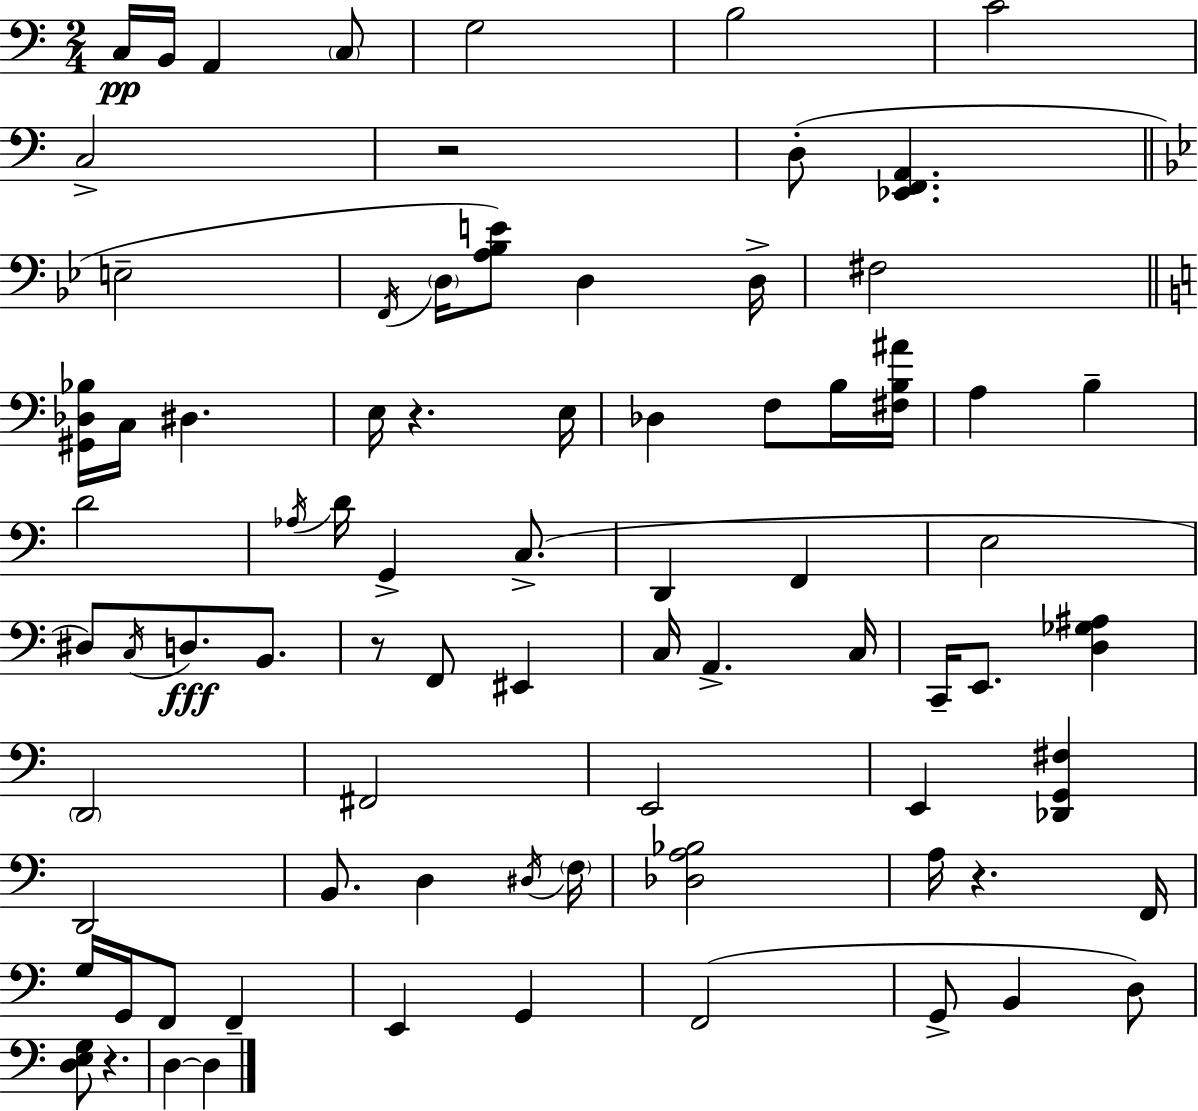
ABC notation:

X:1
T:
M:2/4
L:1/8
K:C clef=bass
!pp!C,/2 B,,/2 A,,2 C, | G,4 | B,4 | C4 |
!accent!C,4 | z4 | (.D, [_E,,F,,A,,]3 ||
K:Bb clef=bass
!tenuto!=E,4 | {/F,,/2} D,/2 [A,B,=E]) D,2 !accent!D,/2 | ^F,4 ||
K:C clef=bass
[^G,,_D,_B,]/2 C,/2 ^D,3 | E,/2 z3 E,/2 | _D,2 F, B,/2 [^F,B,^A]/2 | A,2 !tenuto!B,2 |
D4 | {/_A,/2} D/2 !accent!G,,2 (!accent!C,3/2 | D,,2 F,,2 | E,4 |
^D,) {/C,/2} !fff!=D,3/2 B,,3/2 | z F,, ^E,,2 | C,/2 !accent!A,,3 C,/2 | !tenuto!C,,/2 E,,3/2 [D,_G,^A,]2 |
D,,4 | ^F,,4 | E,,4 | E,,2 [_D,,G,,^F,]2 |
D,,4 | B,,3/2 D,2 {/^D,/2} F,/2 | [_D,A,_B,]4 | A,/2 z3 F,,/2 |
G,/2 G,,/2 F,, !tenuto!F,,2 | E,,2 G,,2 | (F,,4 | !accent!G,, B,,2 D,) |
[D,E,G,] z3 | D,2- D,2 |]